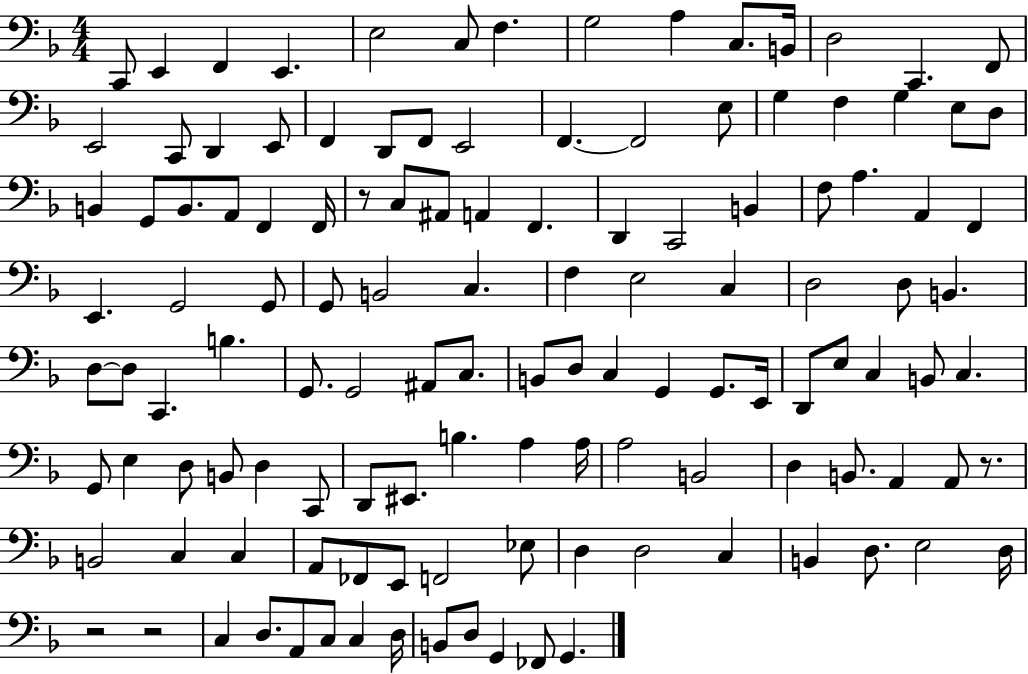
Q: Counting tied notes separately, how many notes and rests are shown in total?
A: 125